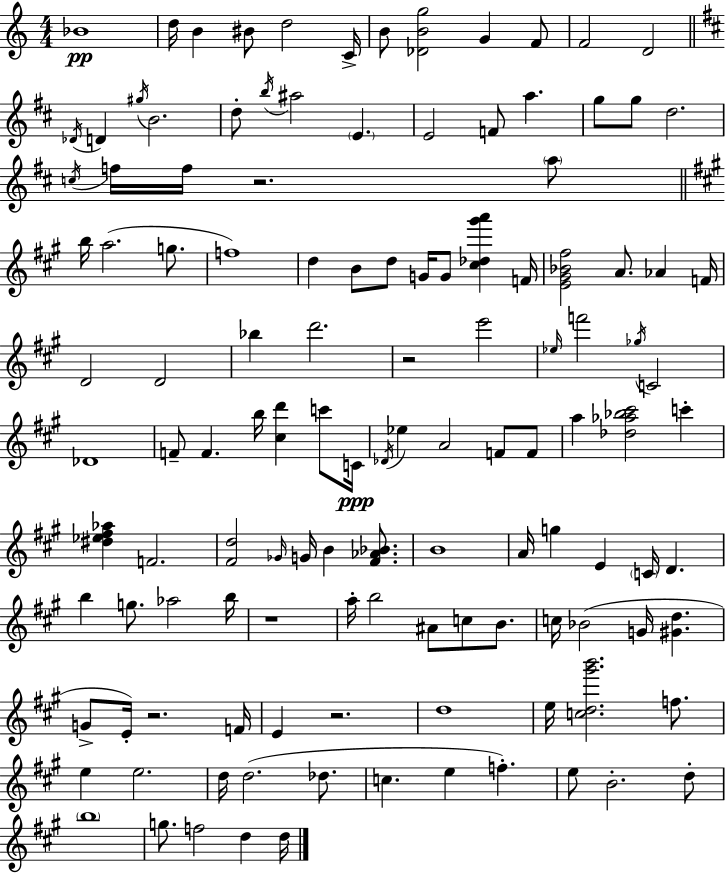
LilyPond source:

{
  \clef treble
  \numericTimeSignature
  \time 4/4
  \key a \minor
  bes'1\pp | d''16 b'4 bis'8 d''2 c'16-> | b'8 <des' b' g''>2 g'4 f'8 | f'2 d'2 | \break \bar "||" \break \key d \major \acciaccatura { des'16 } d'4 \acciaccatura { gis''16 } b'2. | d''8-. \acciaccatura { b''16 } ais''2 \parenthesize e'4. | e'2 f'8 a''4. | g''8 g''8 d''2. | \break \acciaccatura { c''16 } f''16 f''16 r2. \parenthesize a''8 | \bar "||" \break \key a \major b''16 a''2.( g''8. | f''1) | d''4 b'8 d''8 g'16 g'8 <cis'' des'' gis''' a'''>4 f'16 | <e' gis' bes' fis''>2 a'8. aes'4 f'16 | \break d'2 d'2 | bes''4 d'''2. | r2 e'''2 | \grace { ees''16 } f'''2 \acciaccatura { ges''16 } c'2 | \break des'1 | f'8-- f'4. b''16 <cis'' d'''>4 c'''8 c'16\ppp | \acciaccatura { des'16 } ees''4 a'2 f'8 f'8 | a''4 <des'' aes'' bes'' cis'''>2 c'''4-. | \break <dis'' ees'' fis'' aes''>4 f'2. | <fis' d''>2 \grace { ges'16 } g'16 b'4 <fis' aes' bes'>8. | b'1 | a'16 g''4 e'4 \parenthesize c'16 d'4. | \break b''4 g''8. aes''2 b''16 | r1 | a''16-. b''2 ais'8 c''8 b'8. | c''16 bes'2( g'16 <gis' d''>4. | \break g'8-> e'16-.) r2. f'16 | e'4 r2. | d''1 | e''16 <c'' d'' gis''' b'''>2. f''8. | \break e''4 e''2. | d''16 d''2.( des''8. | c''4. e''4 f''4.-.) | e''8 b'2.-. d''8-. | \break \parenthesize b''1 | g''8. f''2 d''4 d''16 | \bar "|."
}